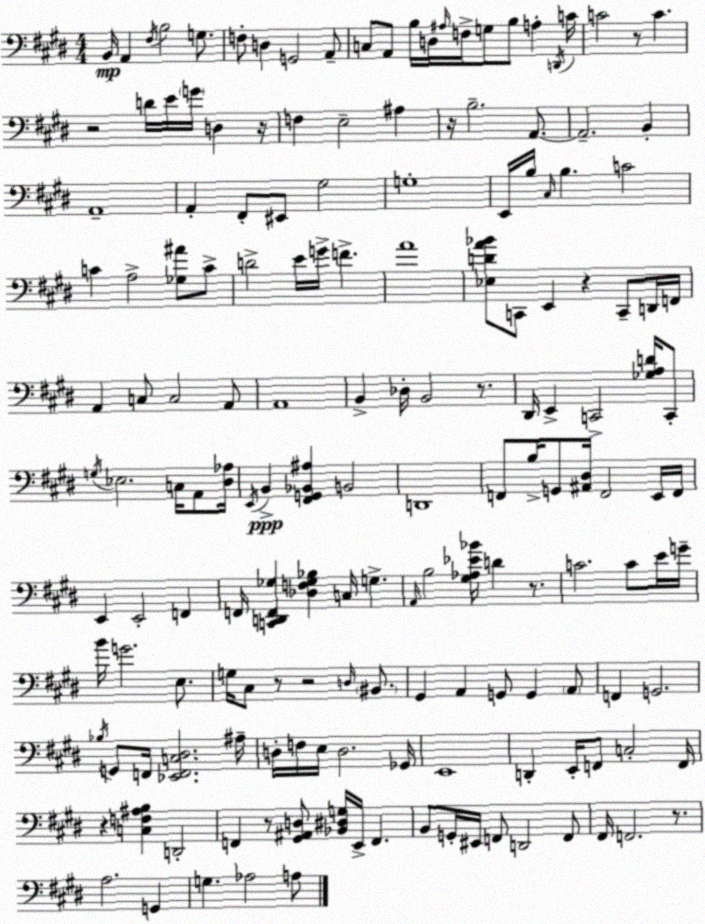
X:1
T:
M:4/4
L:1/8
K:E clef=bass
!mp!B,,/2 A,,2 {/F,/2} B,4 =G,3/2 | .=F, =D,2 =G,,4 !tenuto!A,, | =C, A,, B,/2 =D,/2 {^A,/2} !accent!=F,/2 =G, B, .=A,2 {/=D,,/2} =C/2 | =C4 z =C3 |
z4 =D/2 E/2 =G/2 =D,2 z/2 | =F,2 !tenuto!E,4 ^A,2 | z/2 !tenuto!B,6 A,,3/2- | !tenuto!A,,6 .B,,2 |
!tenuto!A,,8 | .A,,2 .F,, ^E,, G,4 | .=G,8 | E,,/2 B,/2 {C,/2} B,3 =C4 |
=C2 !accent!A,4 [_G,^A] !accent!=C | !accent!=D4 E/2 !accent!=G/2 !accent!=F3 | A8 | [_E,=DA_B] =C,, =E,,2 z2 !tenuto!=C,, =D,,/2 =F,,/2 |
A,,2 =C, =C,4 A,, | A,,8 | !accent!B,,2 ._D,/2 B,,4 z3/2 | D,,/2 !accent!E,,2 !accent!=C,,4 [_G,A,=D]/2 .=C,, |
{/=G,/2} _E,6 =C,/2 A,, [D,_A,]/2 | {/E,,/2} !ppp!!accent!B,,2 [F,,=G,,_B,,^A,]2 =B,,4 | =D,,8 | =F,, !accent!B,/2 =G,, [^A,,D,]/2 =F,,4 E,,/2 =F,,/2 |
E,,2 .E,,4 =F,,2 | =F,,/2 [=C,,=D,,=F,,_G,]2 [_D,=F,_G,_B,]2 =C,/2 !accent!=G,3 | {A,,/2} B,4 [G,_A,_E_B]/2 =D2 z3/2 | =C6 =C E/2 !tenuto!=G/2 |
B/2 =G6 E,3/2 | =G,/2 C, z z4 {=D,/2} ^B,,3/2 | G,,2 A,,2 =G,, =G,,2 A,, | =F,,2 =G,,6 |
{/_B,/2} =G,, =F,,/2 [_E,,=F,,=C,D,]6 !tenuto!^A,/2 | .=D,/2 =F,/2 E,/2 =D,6 _G,,/2 | E,,8 | .=D,,2 .E,,/2 =F,, .=C,4 =F,,/2 |
z2 [=C,=F,^A,B,]2 .=D,,4 | =F,,2 z [G,,^A,,=D,] [_B,,^D,=G,]/2 !accent!E,,/2 =F,,3 | B,, .=G,,/2 ^E,,/2 =F,, =D,,4 =F,, | F,,/2 =F,,6 z3/2 |
A,6 =G,,2 | =G,3 _A,4 =A, |]